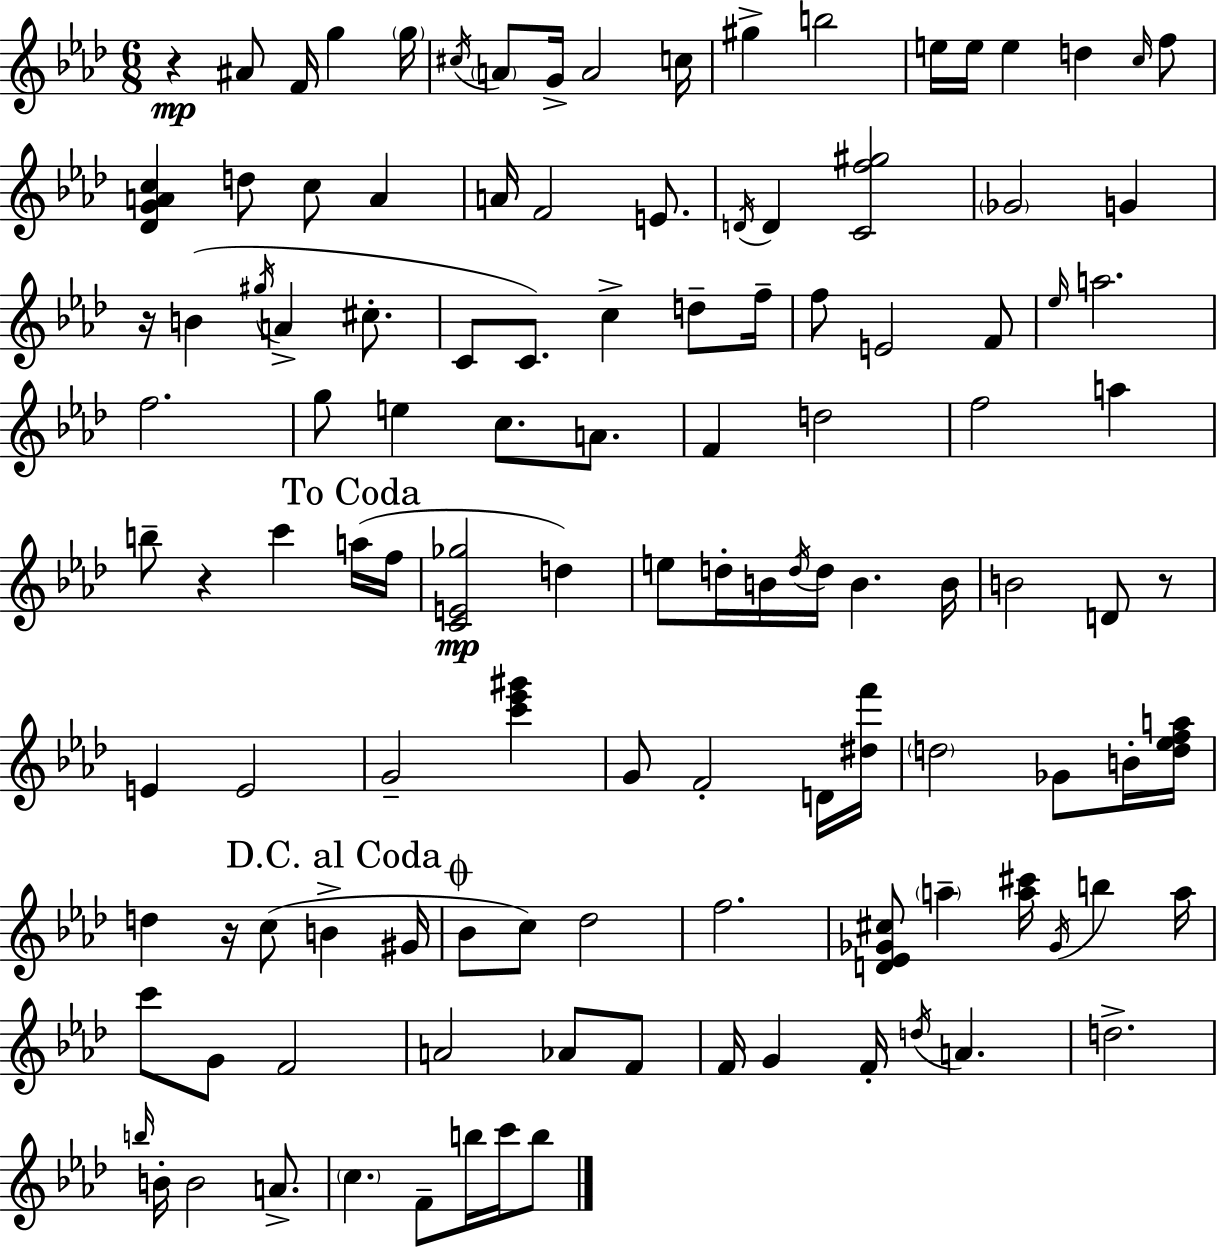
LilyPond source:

{
  \clef treble
  \numericTimeSignature
  \time 6/8
  \key f \minor
  r4\mp ais'8 f'16 g''4 \parenthesize g''16 | \acciaccatura { cis''16 } \parenthesize a'8 g'16-> a'2 c''16 | gis''4-> b''2 | e''16 e''16 e''4 d''4 \grace { c''16 } f''8 | \break <des' g' a' c''>4 d''8 c''8 a'4 | a'16 f'2 e'8. | \acciaccatura { d'16 } d'4 <c' f'' gis''>2 | \parenthesize ges'2 g'4 | \break r16 b'4( \acciaccatura { gis''16 } a'4-> cis''8.-. | c'8 c'8.) c''4-> d''8-- f''16-- | f''8 e'2 f'8 | \grace { ees''16 } a''2. | \break f''2. | g''8 e''4 c''8. a'8. | f'4 d''2 | f''2 a''4 | \break b''8-- r4 c'''4 a''16( f''16 | \once \override Score.RehearsalMark.break-visibility = #begin-of-line-invisible \once \override Score.RehearsalMark.self-alignment-X = #RIGHT \mark "To Coda" <c' e' ges''>2\mp d''4) | e''8 d''16-. b'16 \acciaccatura { d''16 } d''16 b'4. b'16 | b'2 d'8 r8 | \break e'4 e'2 | g'2-- <c''' ees''' gis'''>4 | g'8 f'2-. d'16 <dis'' f'''>16 | \parenthesize d''2 ges'8 b'16-. <d'' ees'' f'' a''>16 | \break d''4 r16 c''8( b'4-> gis'16 | \once \override Score.RehearsalMark.break-visibility = #begin-of-line-invisible \once \override Score.RehearsalMark.self-alignment-X = #RIGHT \mark "D.C. al Coda" <>^\markup { \musicglyph "scripts.coda" } bes'8 c''8) des''2 | f''2. | <d' ees' ges' cis''>8 \parenthesize a''4-- <a'' cis'''>16 \acciaccatura { ges'16 } b''4 a''16 | \break c'''8 g'8 f'2 | a'2 aes'8 f'8 | f'16 g'4 f'16-. \acciaccatura { d''16 } a'4. | d''2.-> | \break \grace { b''16 } b'16-. b'2 a'8.-> | \parenthesize c''4. f'8-- b''16 c'''16 b''8 | \bar "|."
}